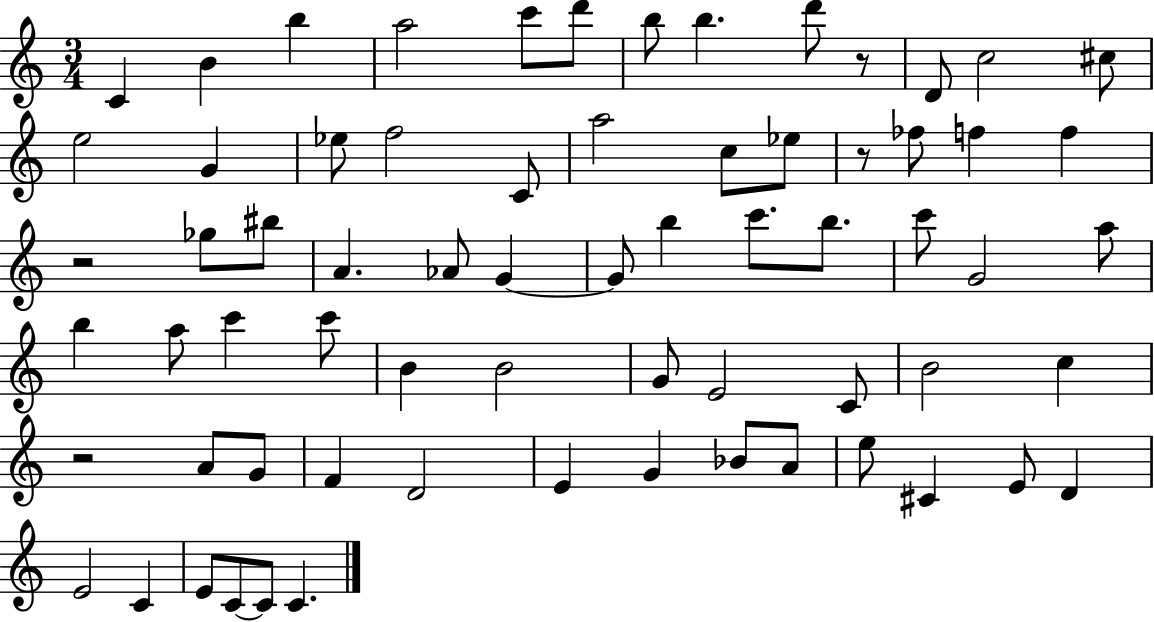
C4/q B4/q B5/q A5/h C6/e D6/e B5/e B5/q. D6/e R/e D4/e C5/h C#5/e E5/h G4/q Eb5/e F5/h C4/e A5/h C5/e Eb5/e R/e Fb5/e F5/q F5/q R/h Gb5/e B#5/e A4/q. Ab4/e G4/q G4/e B5/q C6/e. B5/e. C6/e G4/h A5/e B5/q A5/e C6/q C6/e B4/q B4/h G4/e E4/h C4/e B4/h C5/q R/h A4/e G4/e F4/q D4/h E4/q G4/q Bb4/e A4/e E5/e C#4/q E4/e D4/q E4/h C4/q E4/e C4/e C4/e C4/q.